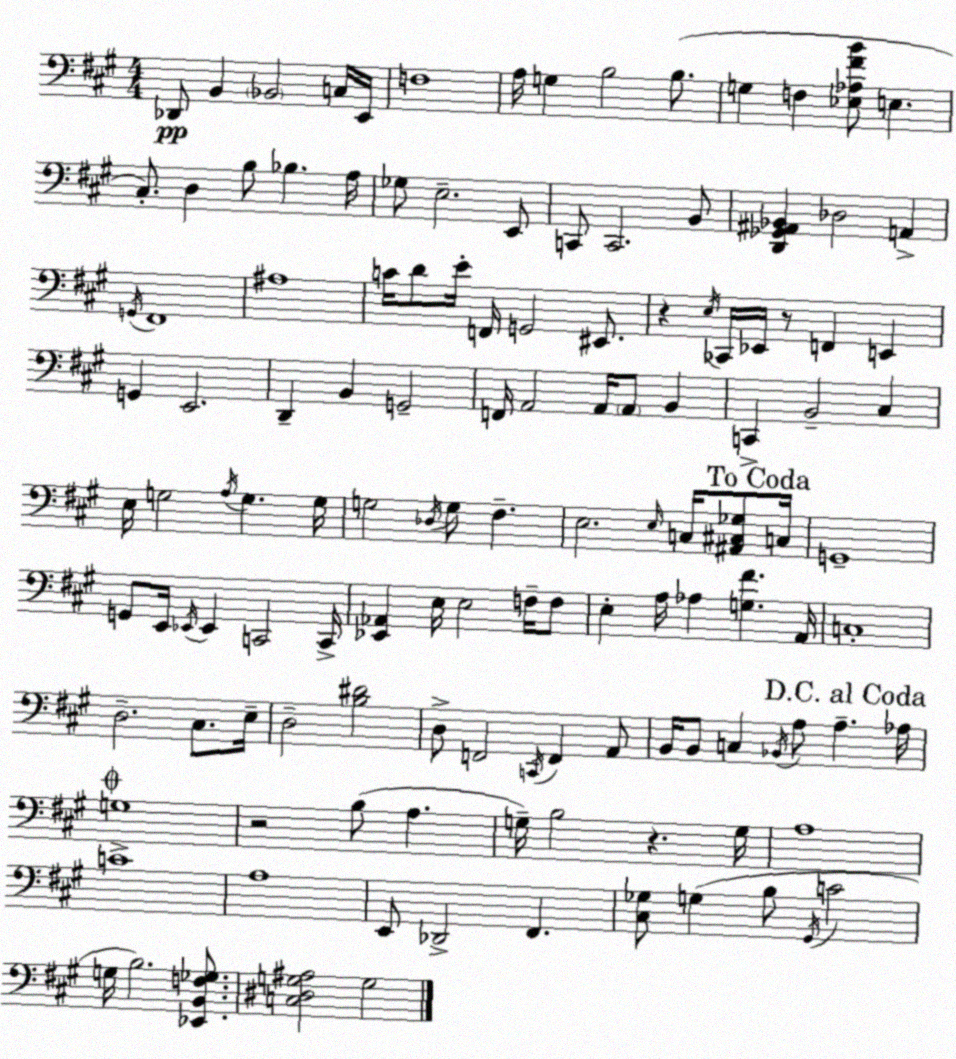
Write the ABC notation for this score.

X:1
T:
M:4/4
L:1/8
K:A clef=bass
!pp!_D,, B,,2 _B,,4 =C,/2 E,,/2 | =F,8 | A,/2 =G,2 B,4 (B,3/2 | =G,2 =F,2 [_E,_A,^FB] =E,3 |
.C,3/2) D,2 B, _B,3 A,/2 | _G, !tenuto!E,6 E,, | =C,, =C,,6 B,, | [D,,_G,,^A,,_B,,]2 _D,4 !accent!=A,,2 |
{/=G,,/2} F,,8 | ^A,8 | =C/2 D .E/2 =F,,/2 =G,,4 ^E,,3/2 | z2 {/E,/2} _C,,/2 _E,,/2 z =F,,2 =E,,2 |
=G,,2 E,,6 | !tenuto!D,,2 B,,2 !tenuto!=G,,4 | =F,,/2 A,,4 A,,/2 A,, B,,2 | !accent!=C,,2 !tenuto!B,,4 ^C,2 |
E,/2 =G,4 {/A,/2} =G,3 =G,/2 | =G,4 {/_D,/2} =G, !tenuto!F,3 | E,6 {E,/2} =C,/2 [^A,,^C,_G,] =C,/2 "^To Coda"| !tenuto!=G,,8 |
=G,, E,,/2 {/_E,,/2} _E,,2 =C,,4 !accent!=C,,/2 | [_E,,_A,,]2 =E,/2 =E,4 !tenuto!=F,/2 =F, | .E,2 A,/2 _A,2 [=G,F]3 =A,,/2 | .=C,8 |
!tenuto!D,6 C,3/2 !tenuto!E,/2 | !tenuto!D,4 [B,^D]4 | !accent!D, =F,,4 {/=C,,/2} =F,,2 A,, | B,,/2 B,, =C,2 {/_B,,/2} A, !tenuto!A,3 _A,/2 "^D.C. al Coda"|
!coda!=G,8 | z4 (B, A,3 | !tenuto!=G,/2) B,4 z3 =G,/2 | A,8 |
!accent!=C8 | A,8 | E,, !accent!_D,,4 F,,3 | [C,_G,] (=G,2 B, {/^G,,/2} =C4 |
=G,/2 B,6) [_E,,B,,=F,_G,]3/2 | [=C,^D,=G,^A,]4 =G,4 |]